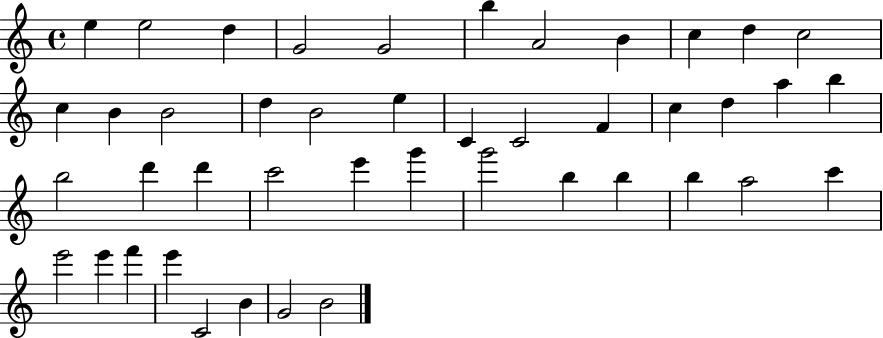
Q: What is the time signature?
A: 4/4